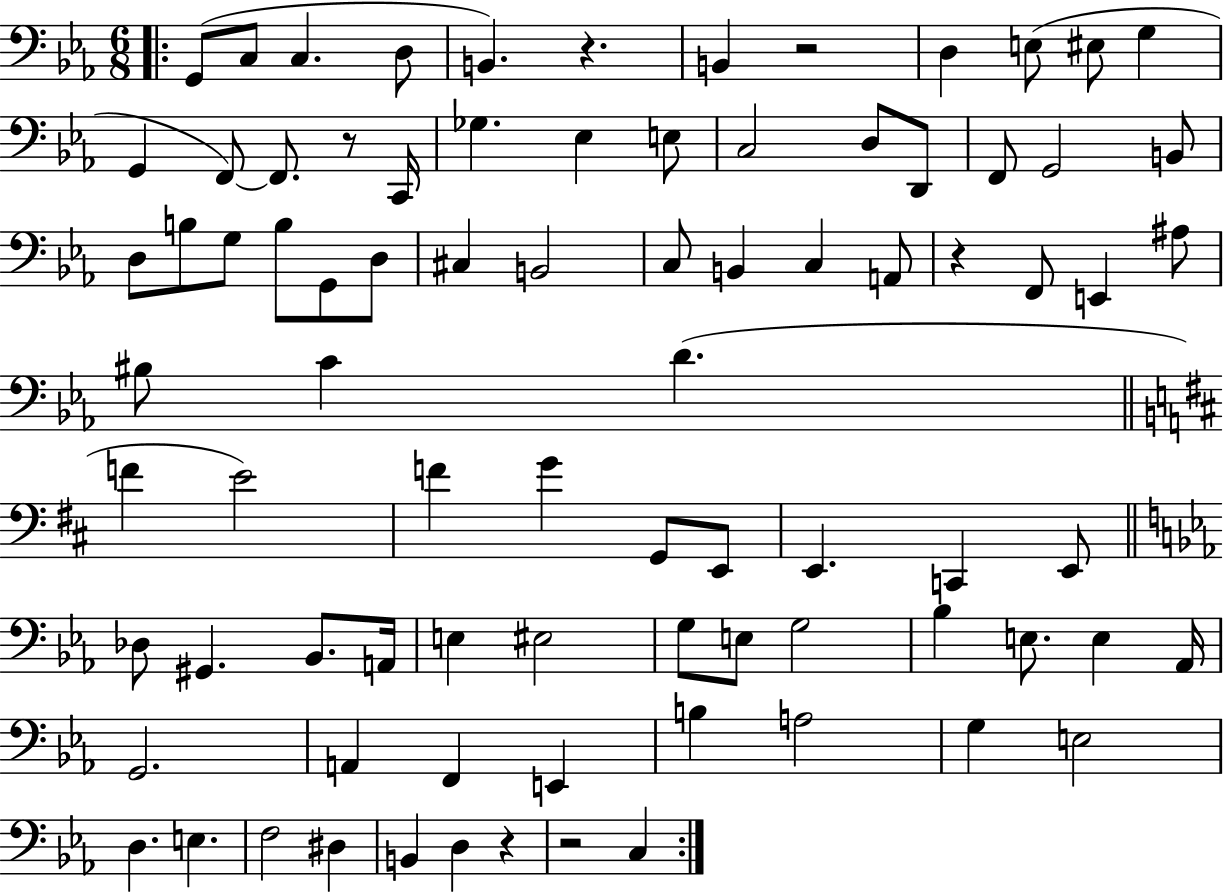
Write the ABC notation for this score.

X:1
T:
M:6/8
L:1/8
K:Eb clef=bass
|: (G,, C, C,3 D, | =B,,3) z3 | =B,,2 z4 | D,2 (=E, ^E, G,2 |
G,,2 F,,-) F,,3/2 z C,,/2 | _G,3 E,2 =E, | C,4 D, D,, | F,, G,,4 =B,, |
D, =B, G, =B, G,, D, | ^C,2 =B,,4 | C, =B,,2 C,2 =A,, | z2 F,, =E,,2 ^A, |
^B, C2 (D3 ||
K:D clef=bass
=F2 E4) | =F2 G2 G,, E,, | E,,3 =C,,2 E,, ||
K:Eb clef=bass
_D, ^G,,3 B,,3/2 =A,,/2 | =E,2 ^E,4 | G, =E, G,4 | B,2 =E,3/2 =E,2 A,,/2 |
G,,6 | =A,,2 F,,2 =E,,2 | =B,2 =A,4 | G,2 =E,4 |
D,3 =E,3 | F,4 ^D,2 | =B,,2 D,2 z2 | z4 C,2 :|